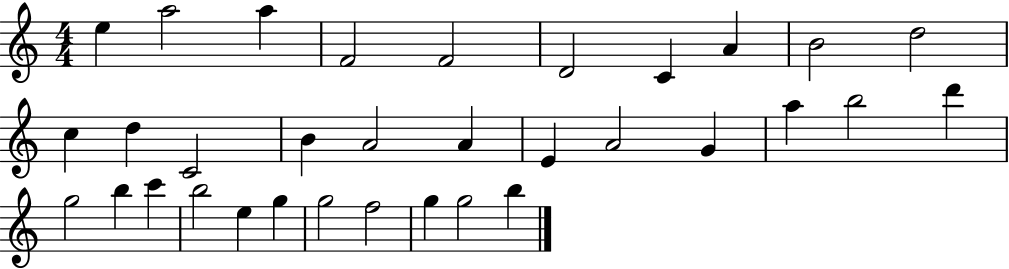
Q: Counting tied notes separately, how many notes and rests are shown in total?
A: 33